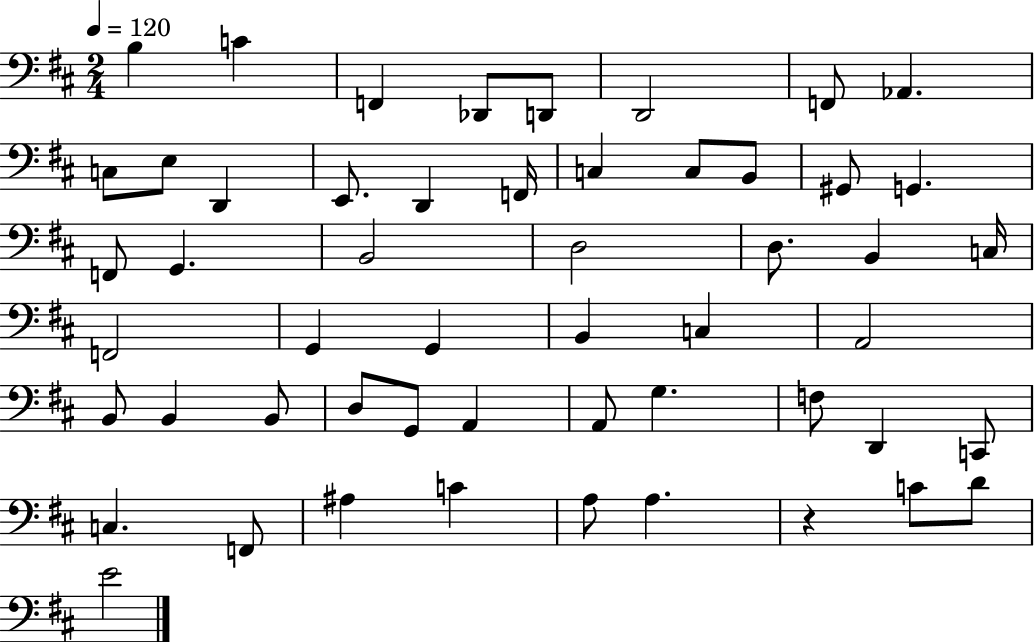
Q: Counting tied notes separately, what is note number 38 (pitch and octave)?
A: A2